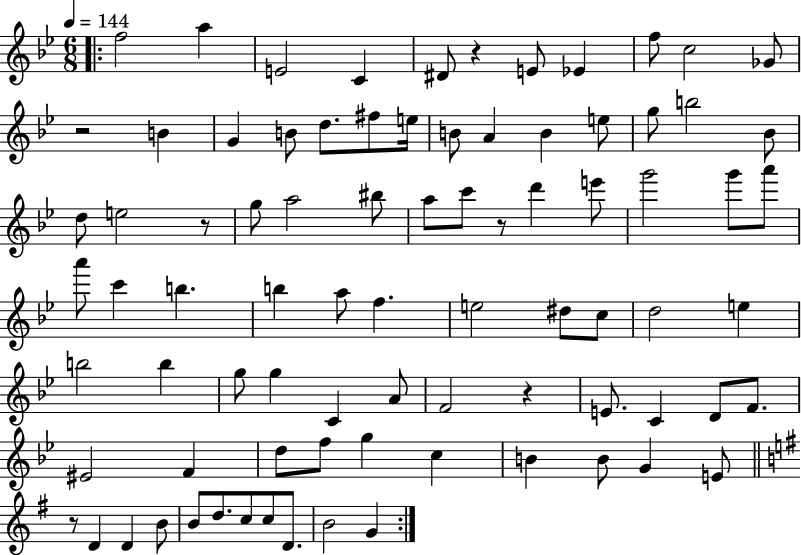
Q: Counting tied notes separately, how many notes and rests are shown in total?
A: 83